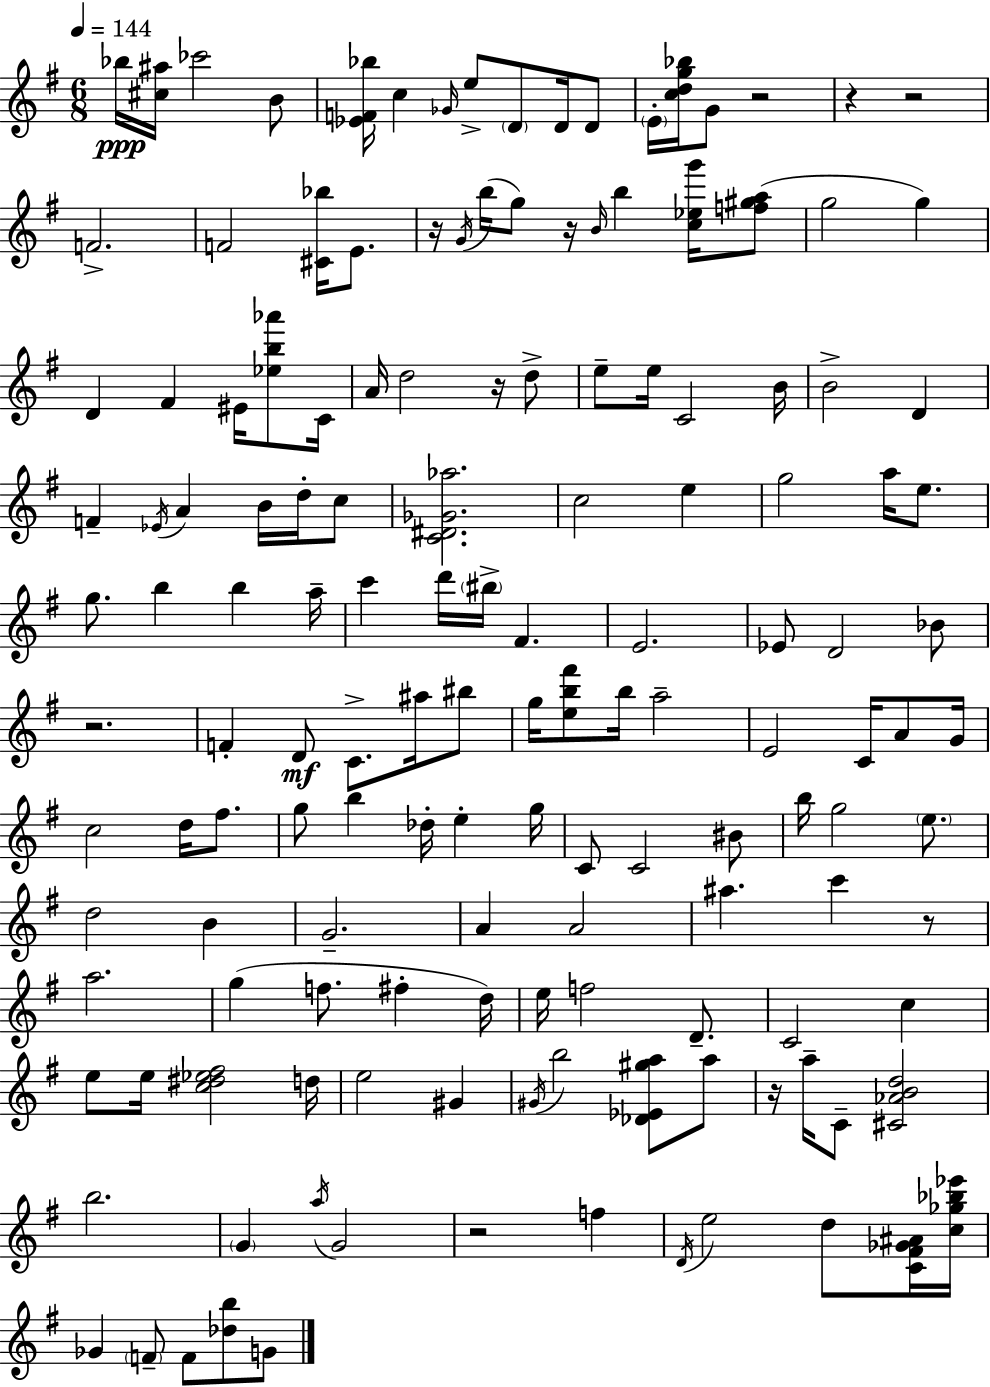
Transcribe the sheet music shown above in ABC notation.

X:1
T:
M:6/8
L:1/8
Q:1/4=144
K:Em
!ppp!_b/2 [^c^a]/2 _c'4 =B | [_E=F_b]/2 c2 {_G/2} !accent!=e D D/2 D | .E/2 [cdg_b]/2 G z4 | z2 z4 |
!accent!=F6 | =F4 [^C_b]/2 E3/2 | z/2 {/G/2} (b/2 g) z/2 {B/2} b2 [c_eg']/2 ([=f^ga] | g4 g2) |
D2 F2 ^E/2 [_eb_a'] C/2 | A/2 d4 z/2 !accent!d | !tenuto!e e/2 C4 B/2 | !accent!B4 D2 |
!tenuto!=F2 {/_E/2} A2 B/2 .d/2 c | [C^D_G_a]6 | c4 e2 | g4 a/2 e3/2 |
g3/2 b2 b2 !tenuto!a/2 | c'2 d'/2 !accent!^b/2 F3 | E6 | _E D4 _B |
z6 | .=F2 !mf!D !accent!C3/2 ^a/2 ^b | g/2 [ebf'] b/2 !tenuto!a4 | E4 C/2 A G/2 |
c4 d/2 f3/2 | g b2 ._d/2 .e2 g/2 | C C4 ^B | b/2 g4 e3/2 |
d4 B2 | !tenuto!G6 | A2 A4 | ^a3 c'2 z |
a6 | (g2 =f3/2 .^f2 d/2) | e/2 =f4 !tenuto!D3/2 | C4 c2 |
e e/2 [c^d_ef]4 =d/2 | e4 ^G2 | {/^G/2} b4 [_D_E^ga] a | z/2 !tenuto!a/2 !tenuto!C [^C_ABd]4 |
b6 | G2 {/a/2} G4 | z4 =f2 | {/D/2} e4 d [CF_G^A]/2 [c_g_b_e']/2 |
_G2 !tenuto!=F =F [_db] =G |]